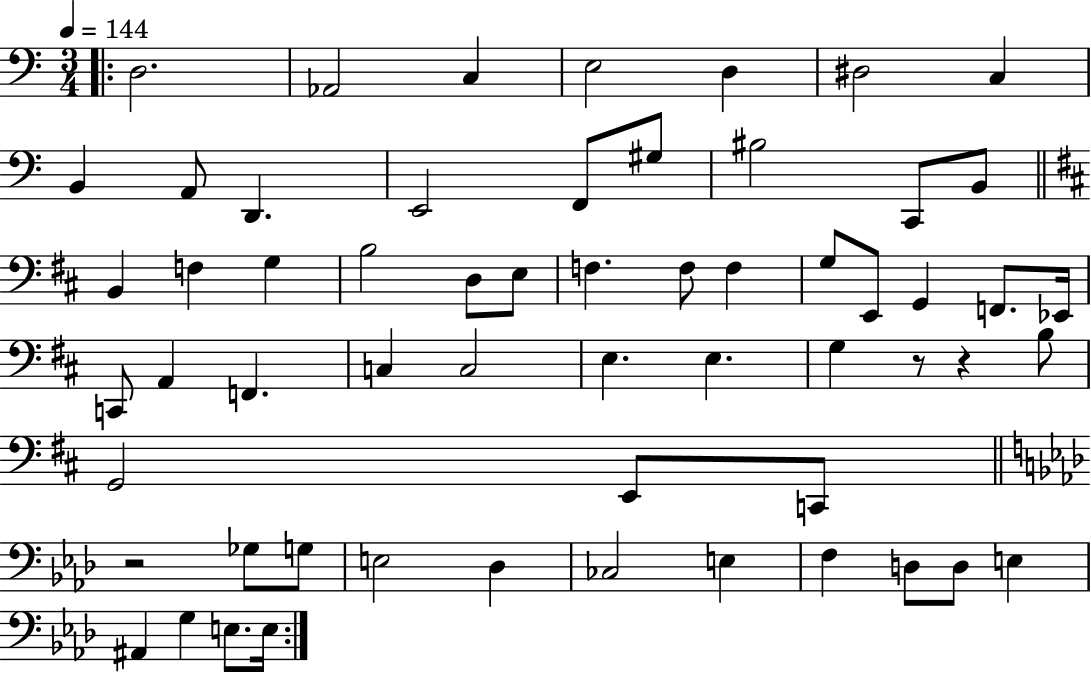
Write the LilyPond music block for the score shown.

{
  \clef bass
  \numericTimeSignature
  \time 3/4
  \key c \major
  \tempo 4 = 144
  \repeat volta 2 { \bar ".|:" d2. | aes,2 c4 | e2 d4 | dis2 c4 | \break b,4 a,8 d,4. | e,2 f,8 gis8 | bis2 c,8 b,8 | \bar "||" \break \key b \minor b,4 f4 g4 | b2 d8 e8 | f4. f8 f4 | g8 e,8 g,4 f,8. ees,16 | \break c,8 a,4 f,4. | c4 c2 | e4. e4. | g4 r8 r4 b8 | \break g,2 e,8 c,8 | \bar "||" \break \key aes \major r2 ges8 g8 | e2 des4 | ces2 e4 | f4 d8 d8 e4 | \break ais,4 g4 e8. e16 | }
}